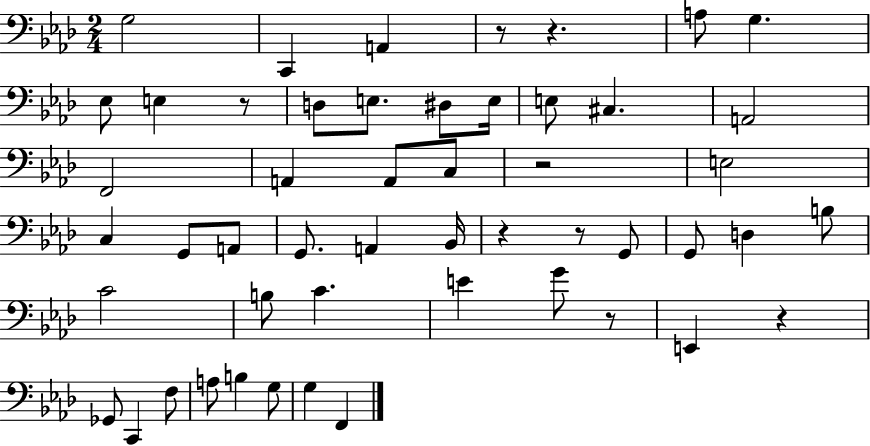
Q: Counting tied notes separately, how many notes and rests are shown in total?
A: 51